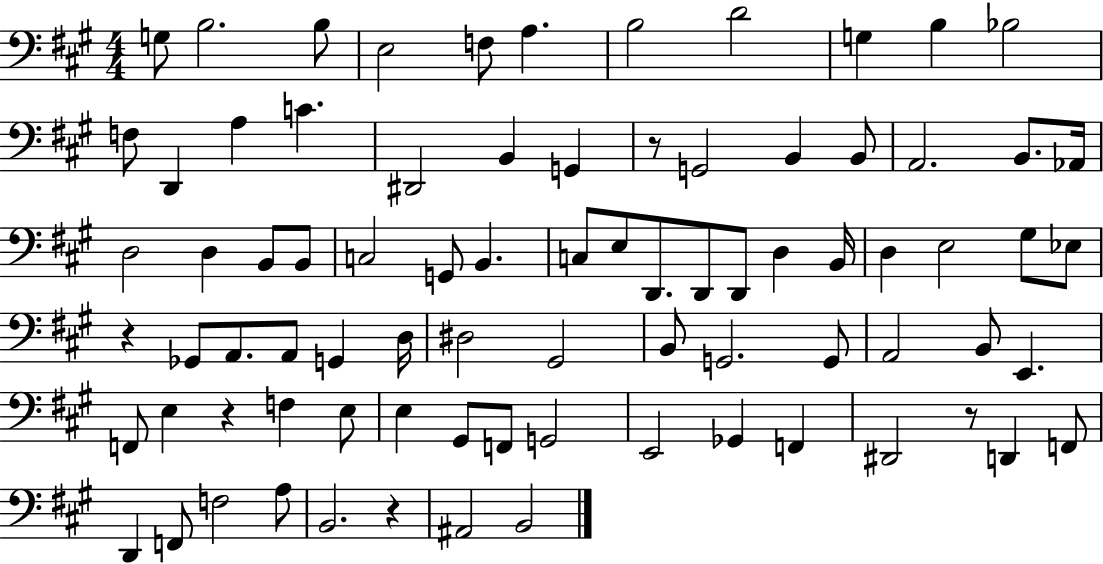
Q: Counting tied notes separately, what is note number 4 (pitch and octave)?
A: E3